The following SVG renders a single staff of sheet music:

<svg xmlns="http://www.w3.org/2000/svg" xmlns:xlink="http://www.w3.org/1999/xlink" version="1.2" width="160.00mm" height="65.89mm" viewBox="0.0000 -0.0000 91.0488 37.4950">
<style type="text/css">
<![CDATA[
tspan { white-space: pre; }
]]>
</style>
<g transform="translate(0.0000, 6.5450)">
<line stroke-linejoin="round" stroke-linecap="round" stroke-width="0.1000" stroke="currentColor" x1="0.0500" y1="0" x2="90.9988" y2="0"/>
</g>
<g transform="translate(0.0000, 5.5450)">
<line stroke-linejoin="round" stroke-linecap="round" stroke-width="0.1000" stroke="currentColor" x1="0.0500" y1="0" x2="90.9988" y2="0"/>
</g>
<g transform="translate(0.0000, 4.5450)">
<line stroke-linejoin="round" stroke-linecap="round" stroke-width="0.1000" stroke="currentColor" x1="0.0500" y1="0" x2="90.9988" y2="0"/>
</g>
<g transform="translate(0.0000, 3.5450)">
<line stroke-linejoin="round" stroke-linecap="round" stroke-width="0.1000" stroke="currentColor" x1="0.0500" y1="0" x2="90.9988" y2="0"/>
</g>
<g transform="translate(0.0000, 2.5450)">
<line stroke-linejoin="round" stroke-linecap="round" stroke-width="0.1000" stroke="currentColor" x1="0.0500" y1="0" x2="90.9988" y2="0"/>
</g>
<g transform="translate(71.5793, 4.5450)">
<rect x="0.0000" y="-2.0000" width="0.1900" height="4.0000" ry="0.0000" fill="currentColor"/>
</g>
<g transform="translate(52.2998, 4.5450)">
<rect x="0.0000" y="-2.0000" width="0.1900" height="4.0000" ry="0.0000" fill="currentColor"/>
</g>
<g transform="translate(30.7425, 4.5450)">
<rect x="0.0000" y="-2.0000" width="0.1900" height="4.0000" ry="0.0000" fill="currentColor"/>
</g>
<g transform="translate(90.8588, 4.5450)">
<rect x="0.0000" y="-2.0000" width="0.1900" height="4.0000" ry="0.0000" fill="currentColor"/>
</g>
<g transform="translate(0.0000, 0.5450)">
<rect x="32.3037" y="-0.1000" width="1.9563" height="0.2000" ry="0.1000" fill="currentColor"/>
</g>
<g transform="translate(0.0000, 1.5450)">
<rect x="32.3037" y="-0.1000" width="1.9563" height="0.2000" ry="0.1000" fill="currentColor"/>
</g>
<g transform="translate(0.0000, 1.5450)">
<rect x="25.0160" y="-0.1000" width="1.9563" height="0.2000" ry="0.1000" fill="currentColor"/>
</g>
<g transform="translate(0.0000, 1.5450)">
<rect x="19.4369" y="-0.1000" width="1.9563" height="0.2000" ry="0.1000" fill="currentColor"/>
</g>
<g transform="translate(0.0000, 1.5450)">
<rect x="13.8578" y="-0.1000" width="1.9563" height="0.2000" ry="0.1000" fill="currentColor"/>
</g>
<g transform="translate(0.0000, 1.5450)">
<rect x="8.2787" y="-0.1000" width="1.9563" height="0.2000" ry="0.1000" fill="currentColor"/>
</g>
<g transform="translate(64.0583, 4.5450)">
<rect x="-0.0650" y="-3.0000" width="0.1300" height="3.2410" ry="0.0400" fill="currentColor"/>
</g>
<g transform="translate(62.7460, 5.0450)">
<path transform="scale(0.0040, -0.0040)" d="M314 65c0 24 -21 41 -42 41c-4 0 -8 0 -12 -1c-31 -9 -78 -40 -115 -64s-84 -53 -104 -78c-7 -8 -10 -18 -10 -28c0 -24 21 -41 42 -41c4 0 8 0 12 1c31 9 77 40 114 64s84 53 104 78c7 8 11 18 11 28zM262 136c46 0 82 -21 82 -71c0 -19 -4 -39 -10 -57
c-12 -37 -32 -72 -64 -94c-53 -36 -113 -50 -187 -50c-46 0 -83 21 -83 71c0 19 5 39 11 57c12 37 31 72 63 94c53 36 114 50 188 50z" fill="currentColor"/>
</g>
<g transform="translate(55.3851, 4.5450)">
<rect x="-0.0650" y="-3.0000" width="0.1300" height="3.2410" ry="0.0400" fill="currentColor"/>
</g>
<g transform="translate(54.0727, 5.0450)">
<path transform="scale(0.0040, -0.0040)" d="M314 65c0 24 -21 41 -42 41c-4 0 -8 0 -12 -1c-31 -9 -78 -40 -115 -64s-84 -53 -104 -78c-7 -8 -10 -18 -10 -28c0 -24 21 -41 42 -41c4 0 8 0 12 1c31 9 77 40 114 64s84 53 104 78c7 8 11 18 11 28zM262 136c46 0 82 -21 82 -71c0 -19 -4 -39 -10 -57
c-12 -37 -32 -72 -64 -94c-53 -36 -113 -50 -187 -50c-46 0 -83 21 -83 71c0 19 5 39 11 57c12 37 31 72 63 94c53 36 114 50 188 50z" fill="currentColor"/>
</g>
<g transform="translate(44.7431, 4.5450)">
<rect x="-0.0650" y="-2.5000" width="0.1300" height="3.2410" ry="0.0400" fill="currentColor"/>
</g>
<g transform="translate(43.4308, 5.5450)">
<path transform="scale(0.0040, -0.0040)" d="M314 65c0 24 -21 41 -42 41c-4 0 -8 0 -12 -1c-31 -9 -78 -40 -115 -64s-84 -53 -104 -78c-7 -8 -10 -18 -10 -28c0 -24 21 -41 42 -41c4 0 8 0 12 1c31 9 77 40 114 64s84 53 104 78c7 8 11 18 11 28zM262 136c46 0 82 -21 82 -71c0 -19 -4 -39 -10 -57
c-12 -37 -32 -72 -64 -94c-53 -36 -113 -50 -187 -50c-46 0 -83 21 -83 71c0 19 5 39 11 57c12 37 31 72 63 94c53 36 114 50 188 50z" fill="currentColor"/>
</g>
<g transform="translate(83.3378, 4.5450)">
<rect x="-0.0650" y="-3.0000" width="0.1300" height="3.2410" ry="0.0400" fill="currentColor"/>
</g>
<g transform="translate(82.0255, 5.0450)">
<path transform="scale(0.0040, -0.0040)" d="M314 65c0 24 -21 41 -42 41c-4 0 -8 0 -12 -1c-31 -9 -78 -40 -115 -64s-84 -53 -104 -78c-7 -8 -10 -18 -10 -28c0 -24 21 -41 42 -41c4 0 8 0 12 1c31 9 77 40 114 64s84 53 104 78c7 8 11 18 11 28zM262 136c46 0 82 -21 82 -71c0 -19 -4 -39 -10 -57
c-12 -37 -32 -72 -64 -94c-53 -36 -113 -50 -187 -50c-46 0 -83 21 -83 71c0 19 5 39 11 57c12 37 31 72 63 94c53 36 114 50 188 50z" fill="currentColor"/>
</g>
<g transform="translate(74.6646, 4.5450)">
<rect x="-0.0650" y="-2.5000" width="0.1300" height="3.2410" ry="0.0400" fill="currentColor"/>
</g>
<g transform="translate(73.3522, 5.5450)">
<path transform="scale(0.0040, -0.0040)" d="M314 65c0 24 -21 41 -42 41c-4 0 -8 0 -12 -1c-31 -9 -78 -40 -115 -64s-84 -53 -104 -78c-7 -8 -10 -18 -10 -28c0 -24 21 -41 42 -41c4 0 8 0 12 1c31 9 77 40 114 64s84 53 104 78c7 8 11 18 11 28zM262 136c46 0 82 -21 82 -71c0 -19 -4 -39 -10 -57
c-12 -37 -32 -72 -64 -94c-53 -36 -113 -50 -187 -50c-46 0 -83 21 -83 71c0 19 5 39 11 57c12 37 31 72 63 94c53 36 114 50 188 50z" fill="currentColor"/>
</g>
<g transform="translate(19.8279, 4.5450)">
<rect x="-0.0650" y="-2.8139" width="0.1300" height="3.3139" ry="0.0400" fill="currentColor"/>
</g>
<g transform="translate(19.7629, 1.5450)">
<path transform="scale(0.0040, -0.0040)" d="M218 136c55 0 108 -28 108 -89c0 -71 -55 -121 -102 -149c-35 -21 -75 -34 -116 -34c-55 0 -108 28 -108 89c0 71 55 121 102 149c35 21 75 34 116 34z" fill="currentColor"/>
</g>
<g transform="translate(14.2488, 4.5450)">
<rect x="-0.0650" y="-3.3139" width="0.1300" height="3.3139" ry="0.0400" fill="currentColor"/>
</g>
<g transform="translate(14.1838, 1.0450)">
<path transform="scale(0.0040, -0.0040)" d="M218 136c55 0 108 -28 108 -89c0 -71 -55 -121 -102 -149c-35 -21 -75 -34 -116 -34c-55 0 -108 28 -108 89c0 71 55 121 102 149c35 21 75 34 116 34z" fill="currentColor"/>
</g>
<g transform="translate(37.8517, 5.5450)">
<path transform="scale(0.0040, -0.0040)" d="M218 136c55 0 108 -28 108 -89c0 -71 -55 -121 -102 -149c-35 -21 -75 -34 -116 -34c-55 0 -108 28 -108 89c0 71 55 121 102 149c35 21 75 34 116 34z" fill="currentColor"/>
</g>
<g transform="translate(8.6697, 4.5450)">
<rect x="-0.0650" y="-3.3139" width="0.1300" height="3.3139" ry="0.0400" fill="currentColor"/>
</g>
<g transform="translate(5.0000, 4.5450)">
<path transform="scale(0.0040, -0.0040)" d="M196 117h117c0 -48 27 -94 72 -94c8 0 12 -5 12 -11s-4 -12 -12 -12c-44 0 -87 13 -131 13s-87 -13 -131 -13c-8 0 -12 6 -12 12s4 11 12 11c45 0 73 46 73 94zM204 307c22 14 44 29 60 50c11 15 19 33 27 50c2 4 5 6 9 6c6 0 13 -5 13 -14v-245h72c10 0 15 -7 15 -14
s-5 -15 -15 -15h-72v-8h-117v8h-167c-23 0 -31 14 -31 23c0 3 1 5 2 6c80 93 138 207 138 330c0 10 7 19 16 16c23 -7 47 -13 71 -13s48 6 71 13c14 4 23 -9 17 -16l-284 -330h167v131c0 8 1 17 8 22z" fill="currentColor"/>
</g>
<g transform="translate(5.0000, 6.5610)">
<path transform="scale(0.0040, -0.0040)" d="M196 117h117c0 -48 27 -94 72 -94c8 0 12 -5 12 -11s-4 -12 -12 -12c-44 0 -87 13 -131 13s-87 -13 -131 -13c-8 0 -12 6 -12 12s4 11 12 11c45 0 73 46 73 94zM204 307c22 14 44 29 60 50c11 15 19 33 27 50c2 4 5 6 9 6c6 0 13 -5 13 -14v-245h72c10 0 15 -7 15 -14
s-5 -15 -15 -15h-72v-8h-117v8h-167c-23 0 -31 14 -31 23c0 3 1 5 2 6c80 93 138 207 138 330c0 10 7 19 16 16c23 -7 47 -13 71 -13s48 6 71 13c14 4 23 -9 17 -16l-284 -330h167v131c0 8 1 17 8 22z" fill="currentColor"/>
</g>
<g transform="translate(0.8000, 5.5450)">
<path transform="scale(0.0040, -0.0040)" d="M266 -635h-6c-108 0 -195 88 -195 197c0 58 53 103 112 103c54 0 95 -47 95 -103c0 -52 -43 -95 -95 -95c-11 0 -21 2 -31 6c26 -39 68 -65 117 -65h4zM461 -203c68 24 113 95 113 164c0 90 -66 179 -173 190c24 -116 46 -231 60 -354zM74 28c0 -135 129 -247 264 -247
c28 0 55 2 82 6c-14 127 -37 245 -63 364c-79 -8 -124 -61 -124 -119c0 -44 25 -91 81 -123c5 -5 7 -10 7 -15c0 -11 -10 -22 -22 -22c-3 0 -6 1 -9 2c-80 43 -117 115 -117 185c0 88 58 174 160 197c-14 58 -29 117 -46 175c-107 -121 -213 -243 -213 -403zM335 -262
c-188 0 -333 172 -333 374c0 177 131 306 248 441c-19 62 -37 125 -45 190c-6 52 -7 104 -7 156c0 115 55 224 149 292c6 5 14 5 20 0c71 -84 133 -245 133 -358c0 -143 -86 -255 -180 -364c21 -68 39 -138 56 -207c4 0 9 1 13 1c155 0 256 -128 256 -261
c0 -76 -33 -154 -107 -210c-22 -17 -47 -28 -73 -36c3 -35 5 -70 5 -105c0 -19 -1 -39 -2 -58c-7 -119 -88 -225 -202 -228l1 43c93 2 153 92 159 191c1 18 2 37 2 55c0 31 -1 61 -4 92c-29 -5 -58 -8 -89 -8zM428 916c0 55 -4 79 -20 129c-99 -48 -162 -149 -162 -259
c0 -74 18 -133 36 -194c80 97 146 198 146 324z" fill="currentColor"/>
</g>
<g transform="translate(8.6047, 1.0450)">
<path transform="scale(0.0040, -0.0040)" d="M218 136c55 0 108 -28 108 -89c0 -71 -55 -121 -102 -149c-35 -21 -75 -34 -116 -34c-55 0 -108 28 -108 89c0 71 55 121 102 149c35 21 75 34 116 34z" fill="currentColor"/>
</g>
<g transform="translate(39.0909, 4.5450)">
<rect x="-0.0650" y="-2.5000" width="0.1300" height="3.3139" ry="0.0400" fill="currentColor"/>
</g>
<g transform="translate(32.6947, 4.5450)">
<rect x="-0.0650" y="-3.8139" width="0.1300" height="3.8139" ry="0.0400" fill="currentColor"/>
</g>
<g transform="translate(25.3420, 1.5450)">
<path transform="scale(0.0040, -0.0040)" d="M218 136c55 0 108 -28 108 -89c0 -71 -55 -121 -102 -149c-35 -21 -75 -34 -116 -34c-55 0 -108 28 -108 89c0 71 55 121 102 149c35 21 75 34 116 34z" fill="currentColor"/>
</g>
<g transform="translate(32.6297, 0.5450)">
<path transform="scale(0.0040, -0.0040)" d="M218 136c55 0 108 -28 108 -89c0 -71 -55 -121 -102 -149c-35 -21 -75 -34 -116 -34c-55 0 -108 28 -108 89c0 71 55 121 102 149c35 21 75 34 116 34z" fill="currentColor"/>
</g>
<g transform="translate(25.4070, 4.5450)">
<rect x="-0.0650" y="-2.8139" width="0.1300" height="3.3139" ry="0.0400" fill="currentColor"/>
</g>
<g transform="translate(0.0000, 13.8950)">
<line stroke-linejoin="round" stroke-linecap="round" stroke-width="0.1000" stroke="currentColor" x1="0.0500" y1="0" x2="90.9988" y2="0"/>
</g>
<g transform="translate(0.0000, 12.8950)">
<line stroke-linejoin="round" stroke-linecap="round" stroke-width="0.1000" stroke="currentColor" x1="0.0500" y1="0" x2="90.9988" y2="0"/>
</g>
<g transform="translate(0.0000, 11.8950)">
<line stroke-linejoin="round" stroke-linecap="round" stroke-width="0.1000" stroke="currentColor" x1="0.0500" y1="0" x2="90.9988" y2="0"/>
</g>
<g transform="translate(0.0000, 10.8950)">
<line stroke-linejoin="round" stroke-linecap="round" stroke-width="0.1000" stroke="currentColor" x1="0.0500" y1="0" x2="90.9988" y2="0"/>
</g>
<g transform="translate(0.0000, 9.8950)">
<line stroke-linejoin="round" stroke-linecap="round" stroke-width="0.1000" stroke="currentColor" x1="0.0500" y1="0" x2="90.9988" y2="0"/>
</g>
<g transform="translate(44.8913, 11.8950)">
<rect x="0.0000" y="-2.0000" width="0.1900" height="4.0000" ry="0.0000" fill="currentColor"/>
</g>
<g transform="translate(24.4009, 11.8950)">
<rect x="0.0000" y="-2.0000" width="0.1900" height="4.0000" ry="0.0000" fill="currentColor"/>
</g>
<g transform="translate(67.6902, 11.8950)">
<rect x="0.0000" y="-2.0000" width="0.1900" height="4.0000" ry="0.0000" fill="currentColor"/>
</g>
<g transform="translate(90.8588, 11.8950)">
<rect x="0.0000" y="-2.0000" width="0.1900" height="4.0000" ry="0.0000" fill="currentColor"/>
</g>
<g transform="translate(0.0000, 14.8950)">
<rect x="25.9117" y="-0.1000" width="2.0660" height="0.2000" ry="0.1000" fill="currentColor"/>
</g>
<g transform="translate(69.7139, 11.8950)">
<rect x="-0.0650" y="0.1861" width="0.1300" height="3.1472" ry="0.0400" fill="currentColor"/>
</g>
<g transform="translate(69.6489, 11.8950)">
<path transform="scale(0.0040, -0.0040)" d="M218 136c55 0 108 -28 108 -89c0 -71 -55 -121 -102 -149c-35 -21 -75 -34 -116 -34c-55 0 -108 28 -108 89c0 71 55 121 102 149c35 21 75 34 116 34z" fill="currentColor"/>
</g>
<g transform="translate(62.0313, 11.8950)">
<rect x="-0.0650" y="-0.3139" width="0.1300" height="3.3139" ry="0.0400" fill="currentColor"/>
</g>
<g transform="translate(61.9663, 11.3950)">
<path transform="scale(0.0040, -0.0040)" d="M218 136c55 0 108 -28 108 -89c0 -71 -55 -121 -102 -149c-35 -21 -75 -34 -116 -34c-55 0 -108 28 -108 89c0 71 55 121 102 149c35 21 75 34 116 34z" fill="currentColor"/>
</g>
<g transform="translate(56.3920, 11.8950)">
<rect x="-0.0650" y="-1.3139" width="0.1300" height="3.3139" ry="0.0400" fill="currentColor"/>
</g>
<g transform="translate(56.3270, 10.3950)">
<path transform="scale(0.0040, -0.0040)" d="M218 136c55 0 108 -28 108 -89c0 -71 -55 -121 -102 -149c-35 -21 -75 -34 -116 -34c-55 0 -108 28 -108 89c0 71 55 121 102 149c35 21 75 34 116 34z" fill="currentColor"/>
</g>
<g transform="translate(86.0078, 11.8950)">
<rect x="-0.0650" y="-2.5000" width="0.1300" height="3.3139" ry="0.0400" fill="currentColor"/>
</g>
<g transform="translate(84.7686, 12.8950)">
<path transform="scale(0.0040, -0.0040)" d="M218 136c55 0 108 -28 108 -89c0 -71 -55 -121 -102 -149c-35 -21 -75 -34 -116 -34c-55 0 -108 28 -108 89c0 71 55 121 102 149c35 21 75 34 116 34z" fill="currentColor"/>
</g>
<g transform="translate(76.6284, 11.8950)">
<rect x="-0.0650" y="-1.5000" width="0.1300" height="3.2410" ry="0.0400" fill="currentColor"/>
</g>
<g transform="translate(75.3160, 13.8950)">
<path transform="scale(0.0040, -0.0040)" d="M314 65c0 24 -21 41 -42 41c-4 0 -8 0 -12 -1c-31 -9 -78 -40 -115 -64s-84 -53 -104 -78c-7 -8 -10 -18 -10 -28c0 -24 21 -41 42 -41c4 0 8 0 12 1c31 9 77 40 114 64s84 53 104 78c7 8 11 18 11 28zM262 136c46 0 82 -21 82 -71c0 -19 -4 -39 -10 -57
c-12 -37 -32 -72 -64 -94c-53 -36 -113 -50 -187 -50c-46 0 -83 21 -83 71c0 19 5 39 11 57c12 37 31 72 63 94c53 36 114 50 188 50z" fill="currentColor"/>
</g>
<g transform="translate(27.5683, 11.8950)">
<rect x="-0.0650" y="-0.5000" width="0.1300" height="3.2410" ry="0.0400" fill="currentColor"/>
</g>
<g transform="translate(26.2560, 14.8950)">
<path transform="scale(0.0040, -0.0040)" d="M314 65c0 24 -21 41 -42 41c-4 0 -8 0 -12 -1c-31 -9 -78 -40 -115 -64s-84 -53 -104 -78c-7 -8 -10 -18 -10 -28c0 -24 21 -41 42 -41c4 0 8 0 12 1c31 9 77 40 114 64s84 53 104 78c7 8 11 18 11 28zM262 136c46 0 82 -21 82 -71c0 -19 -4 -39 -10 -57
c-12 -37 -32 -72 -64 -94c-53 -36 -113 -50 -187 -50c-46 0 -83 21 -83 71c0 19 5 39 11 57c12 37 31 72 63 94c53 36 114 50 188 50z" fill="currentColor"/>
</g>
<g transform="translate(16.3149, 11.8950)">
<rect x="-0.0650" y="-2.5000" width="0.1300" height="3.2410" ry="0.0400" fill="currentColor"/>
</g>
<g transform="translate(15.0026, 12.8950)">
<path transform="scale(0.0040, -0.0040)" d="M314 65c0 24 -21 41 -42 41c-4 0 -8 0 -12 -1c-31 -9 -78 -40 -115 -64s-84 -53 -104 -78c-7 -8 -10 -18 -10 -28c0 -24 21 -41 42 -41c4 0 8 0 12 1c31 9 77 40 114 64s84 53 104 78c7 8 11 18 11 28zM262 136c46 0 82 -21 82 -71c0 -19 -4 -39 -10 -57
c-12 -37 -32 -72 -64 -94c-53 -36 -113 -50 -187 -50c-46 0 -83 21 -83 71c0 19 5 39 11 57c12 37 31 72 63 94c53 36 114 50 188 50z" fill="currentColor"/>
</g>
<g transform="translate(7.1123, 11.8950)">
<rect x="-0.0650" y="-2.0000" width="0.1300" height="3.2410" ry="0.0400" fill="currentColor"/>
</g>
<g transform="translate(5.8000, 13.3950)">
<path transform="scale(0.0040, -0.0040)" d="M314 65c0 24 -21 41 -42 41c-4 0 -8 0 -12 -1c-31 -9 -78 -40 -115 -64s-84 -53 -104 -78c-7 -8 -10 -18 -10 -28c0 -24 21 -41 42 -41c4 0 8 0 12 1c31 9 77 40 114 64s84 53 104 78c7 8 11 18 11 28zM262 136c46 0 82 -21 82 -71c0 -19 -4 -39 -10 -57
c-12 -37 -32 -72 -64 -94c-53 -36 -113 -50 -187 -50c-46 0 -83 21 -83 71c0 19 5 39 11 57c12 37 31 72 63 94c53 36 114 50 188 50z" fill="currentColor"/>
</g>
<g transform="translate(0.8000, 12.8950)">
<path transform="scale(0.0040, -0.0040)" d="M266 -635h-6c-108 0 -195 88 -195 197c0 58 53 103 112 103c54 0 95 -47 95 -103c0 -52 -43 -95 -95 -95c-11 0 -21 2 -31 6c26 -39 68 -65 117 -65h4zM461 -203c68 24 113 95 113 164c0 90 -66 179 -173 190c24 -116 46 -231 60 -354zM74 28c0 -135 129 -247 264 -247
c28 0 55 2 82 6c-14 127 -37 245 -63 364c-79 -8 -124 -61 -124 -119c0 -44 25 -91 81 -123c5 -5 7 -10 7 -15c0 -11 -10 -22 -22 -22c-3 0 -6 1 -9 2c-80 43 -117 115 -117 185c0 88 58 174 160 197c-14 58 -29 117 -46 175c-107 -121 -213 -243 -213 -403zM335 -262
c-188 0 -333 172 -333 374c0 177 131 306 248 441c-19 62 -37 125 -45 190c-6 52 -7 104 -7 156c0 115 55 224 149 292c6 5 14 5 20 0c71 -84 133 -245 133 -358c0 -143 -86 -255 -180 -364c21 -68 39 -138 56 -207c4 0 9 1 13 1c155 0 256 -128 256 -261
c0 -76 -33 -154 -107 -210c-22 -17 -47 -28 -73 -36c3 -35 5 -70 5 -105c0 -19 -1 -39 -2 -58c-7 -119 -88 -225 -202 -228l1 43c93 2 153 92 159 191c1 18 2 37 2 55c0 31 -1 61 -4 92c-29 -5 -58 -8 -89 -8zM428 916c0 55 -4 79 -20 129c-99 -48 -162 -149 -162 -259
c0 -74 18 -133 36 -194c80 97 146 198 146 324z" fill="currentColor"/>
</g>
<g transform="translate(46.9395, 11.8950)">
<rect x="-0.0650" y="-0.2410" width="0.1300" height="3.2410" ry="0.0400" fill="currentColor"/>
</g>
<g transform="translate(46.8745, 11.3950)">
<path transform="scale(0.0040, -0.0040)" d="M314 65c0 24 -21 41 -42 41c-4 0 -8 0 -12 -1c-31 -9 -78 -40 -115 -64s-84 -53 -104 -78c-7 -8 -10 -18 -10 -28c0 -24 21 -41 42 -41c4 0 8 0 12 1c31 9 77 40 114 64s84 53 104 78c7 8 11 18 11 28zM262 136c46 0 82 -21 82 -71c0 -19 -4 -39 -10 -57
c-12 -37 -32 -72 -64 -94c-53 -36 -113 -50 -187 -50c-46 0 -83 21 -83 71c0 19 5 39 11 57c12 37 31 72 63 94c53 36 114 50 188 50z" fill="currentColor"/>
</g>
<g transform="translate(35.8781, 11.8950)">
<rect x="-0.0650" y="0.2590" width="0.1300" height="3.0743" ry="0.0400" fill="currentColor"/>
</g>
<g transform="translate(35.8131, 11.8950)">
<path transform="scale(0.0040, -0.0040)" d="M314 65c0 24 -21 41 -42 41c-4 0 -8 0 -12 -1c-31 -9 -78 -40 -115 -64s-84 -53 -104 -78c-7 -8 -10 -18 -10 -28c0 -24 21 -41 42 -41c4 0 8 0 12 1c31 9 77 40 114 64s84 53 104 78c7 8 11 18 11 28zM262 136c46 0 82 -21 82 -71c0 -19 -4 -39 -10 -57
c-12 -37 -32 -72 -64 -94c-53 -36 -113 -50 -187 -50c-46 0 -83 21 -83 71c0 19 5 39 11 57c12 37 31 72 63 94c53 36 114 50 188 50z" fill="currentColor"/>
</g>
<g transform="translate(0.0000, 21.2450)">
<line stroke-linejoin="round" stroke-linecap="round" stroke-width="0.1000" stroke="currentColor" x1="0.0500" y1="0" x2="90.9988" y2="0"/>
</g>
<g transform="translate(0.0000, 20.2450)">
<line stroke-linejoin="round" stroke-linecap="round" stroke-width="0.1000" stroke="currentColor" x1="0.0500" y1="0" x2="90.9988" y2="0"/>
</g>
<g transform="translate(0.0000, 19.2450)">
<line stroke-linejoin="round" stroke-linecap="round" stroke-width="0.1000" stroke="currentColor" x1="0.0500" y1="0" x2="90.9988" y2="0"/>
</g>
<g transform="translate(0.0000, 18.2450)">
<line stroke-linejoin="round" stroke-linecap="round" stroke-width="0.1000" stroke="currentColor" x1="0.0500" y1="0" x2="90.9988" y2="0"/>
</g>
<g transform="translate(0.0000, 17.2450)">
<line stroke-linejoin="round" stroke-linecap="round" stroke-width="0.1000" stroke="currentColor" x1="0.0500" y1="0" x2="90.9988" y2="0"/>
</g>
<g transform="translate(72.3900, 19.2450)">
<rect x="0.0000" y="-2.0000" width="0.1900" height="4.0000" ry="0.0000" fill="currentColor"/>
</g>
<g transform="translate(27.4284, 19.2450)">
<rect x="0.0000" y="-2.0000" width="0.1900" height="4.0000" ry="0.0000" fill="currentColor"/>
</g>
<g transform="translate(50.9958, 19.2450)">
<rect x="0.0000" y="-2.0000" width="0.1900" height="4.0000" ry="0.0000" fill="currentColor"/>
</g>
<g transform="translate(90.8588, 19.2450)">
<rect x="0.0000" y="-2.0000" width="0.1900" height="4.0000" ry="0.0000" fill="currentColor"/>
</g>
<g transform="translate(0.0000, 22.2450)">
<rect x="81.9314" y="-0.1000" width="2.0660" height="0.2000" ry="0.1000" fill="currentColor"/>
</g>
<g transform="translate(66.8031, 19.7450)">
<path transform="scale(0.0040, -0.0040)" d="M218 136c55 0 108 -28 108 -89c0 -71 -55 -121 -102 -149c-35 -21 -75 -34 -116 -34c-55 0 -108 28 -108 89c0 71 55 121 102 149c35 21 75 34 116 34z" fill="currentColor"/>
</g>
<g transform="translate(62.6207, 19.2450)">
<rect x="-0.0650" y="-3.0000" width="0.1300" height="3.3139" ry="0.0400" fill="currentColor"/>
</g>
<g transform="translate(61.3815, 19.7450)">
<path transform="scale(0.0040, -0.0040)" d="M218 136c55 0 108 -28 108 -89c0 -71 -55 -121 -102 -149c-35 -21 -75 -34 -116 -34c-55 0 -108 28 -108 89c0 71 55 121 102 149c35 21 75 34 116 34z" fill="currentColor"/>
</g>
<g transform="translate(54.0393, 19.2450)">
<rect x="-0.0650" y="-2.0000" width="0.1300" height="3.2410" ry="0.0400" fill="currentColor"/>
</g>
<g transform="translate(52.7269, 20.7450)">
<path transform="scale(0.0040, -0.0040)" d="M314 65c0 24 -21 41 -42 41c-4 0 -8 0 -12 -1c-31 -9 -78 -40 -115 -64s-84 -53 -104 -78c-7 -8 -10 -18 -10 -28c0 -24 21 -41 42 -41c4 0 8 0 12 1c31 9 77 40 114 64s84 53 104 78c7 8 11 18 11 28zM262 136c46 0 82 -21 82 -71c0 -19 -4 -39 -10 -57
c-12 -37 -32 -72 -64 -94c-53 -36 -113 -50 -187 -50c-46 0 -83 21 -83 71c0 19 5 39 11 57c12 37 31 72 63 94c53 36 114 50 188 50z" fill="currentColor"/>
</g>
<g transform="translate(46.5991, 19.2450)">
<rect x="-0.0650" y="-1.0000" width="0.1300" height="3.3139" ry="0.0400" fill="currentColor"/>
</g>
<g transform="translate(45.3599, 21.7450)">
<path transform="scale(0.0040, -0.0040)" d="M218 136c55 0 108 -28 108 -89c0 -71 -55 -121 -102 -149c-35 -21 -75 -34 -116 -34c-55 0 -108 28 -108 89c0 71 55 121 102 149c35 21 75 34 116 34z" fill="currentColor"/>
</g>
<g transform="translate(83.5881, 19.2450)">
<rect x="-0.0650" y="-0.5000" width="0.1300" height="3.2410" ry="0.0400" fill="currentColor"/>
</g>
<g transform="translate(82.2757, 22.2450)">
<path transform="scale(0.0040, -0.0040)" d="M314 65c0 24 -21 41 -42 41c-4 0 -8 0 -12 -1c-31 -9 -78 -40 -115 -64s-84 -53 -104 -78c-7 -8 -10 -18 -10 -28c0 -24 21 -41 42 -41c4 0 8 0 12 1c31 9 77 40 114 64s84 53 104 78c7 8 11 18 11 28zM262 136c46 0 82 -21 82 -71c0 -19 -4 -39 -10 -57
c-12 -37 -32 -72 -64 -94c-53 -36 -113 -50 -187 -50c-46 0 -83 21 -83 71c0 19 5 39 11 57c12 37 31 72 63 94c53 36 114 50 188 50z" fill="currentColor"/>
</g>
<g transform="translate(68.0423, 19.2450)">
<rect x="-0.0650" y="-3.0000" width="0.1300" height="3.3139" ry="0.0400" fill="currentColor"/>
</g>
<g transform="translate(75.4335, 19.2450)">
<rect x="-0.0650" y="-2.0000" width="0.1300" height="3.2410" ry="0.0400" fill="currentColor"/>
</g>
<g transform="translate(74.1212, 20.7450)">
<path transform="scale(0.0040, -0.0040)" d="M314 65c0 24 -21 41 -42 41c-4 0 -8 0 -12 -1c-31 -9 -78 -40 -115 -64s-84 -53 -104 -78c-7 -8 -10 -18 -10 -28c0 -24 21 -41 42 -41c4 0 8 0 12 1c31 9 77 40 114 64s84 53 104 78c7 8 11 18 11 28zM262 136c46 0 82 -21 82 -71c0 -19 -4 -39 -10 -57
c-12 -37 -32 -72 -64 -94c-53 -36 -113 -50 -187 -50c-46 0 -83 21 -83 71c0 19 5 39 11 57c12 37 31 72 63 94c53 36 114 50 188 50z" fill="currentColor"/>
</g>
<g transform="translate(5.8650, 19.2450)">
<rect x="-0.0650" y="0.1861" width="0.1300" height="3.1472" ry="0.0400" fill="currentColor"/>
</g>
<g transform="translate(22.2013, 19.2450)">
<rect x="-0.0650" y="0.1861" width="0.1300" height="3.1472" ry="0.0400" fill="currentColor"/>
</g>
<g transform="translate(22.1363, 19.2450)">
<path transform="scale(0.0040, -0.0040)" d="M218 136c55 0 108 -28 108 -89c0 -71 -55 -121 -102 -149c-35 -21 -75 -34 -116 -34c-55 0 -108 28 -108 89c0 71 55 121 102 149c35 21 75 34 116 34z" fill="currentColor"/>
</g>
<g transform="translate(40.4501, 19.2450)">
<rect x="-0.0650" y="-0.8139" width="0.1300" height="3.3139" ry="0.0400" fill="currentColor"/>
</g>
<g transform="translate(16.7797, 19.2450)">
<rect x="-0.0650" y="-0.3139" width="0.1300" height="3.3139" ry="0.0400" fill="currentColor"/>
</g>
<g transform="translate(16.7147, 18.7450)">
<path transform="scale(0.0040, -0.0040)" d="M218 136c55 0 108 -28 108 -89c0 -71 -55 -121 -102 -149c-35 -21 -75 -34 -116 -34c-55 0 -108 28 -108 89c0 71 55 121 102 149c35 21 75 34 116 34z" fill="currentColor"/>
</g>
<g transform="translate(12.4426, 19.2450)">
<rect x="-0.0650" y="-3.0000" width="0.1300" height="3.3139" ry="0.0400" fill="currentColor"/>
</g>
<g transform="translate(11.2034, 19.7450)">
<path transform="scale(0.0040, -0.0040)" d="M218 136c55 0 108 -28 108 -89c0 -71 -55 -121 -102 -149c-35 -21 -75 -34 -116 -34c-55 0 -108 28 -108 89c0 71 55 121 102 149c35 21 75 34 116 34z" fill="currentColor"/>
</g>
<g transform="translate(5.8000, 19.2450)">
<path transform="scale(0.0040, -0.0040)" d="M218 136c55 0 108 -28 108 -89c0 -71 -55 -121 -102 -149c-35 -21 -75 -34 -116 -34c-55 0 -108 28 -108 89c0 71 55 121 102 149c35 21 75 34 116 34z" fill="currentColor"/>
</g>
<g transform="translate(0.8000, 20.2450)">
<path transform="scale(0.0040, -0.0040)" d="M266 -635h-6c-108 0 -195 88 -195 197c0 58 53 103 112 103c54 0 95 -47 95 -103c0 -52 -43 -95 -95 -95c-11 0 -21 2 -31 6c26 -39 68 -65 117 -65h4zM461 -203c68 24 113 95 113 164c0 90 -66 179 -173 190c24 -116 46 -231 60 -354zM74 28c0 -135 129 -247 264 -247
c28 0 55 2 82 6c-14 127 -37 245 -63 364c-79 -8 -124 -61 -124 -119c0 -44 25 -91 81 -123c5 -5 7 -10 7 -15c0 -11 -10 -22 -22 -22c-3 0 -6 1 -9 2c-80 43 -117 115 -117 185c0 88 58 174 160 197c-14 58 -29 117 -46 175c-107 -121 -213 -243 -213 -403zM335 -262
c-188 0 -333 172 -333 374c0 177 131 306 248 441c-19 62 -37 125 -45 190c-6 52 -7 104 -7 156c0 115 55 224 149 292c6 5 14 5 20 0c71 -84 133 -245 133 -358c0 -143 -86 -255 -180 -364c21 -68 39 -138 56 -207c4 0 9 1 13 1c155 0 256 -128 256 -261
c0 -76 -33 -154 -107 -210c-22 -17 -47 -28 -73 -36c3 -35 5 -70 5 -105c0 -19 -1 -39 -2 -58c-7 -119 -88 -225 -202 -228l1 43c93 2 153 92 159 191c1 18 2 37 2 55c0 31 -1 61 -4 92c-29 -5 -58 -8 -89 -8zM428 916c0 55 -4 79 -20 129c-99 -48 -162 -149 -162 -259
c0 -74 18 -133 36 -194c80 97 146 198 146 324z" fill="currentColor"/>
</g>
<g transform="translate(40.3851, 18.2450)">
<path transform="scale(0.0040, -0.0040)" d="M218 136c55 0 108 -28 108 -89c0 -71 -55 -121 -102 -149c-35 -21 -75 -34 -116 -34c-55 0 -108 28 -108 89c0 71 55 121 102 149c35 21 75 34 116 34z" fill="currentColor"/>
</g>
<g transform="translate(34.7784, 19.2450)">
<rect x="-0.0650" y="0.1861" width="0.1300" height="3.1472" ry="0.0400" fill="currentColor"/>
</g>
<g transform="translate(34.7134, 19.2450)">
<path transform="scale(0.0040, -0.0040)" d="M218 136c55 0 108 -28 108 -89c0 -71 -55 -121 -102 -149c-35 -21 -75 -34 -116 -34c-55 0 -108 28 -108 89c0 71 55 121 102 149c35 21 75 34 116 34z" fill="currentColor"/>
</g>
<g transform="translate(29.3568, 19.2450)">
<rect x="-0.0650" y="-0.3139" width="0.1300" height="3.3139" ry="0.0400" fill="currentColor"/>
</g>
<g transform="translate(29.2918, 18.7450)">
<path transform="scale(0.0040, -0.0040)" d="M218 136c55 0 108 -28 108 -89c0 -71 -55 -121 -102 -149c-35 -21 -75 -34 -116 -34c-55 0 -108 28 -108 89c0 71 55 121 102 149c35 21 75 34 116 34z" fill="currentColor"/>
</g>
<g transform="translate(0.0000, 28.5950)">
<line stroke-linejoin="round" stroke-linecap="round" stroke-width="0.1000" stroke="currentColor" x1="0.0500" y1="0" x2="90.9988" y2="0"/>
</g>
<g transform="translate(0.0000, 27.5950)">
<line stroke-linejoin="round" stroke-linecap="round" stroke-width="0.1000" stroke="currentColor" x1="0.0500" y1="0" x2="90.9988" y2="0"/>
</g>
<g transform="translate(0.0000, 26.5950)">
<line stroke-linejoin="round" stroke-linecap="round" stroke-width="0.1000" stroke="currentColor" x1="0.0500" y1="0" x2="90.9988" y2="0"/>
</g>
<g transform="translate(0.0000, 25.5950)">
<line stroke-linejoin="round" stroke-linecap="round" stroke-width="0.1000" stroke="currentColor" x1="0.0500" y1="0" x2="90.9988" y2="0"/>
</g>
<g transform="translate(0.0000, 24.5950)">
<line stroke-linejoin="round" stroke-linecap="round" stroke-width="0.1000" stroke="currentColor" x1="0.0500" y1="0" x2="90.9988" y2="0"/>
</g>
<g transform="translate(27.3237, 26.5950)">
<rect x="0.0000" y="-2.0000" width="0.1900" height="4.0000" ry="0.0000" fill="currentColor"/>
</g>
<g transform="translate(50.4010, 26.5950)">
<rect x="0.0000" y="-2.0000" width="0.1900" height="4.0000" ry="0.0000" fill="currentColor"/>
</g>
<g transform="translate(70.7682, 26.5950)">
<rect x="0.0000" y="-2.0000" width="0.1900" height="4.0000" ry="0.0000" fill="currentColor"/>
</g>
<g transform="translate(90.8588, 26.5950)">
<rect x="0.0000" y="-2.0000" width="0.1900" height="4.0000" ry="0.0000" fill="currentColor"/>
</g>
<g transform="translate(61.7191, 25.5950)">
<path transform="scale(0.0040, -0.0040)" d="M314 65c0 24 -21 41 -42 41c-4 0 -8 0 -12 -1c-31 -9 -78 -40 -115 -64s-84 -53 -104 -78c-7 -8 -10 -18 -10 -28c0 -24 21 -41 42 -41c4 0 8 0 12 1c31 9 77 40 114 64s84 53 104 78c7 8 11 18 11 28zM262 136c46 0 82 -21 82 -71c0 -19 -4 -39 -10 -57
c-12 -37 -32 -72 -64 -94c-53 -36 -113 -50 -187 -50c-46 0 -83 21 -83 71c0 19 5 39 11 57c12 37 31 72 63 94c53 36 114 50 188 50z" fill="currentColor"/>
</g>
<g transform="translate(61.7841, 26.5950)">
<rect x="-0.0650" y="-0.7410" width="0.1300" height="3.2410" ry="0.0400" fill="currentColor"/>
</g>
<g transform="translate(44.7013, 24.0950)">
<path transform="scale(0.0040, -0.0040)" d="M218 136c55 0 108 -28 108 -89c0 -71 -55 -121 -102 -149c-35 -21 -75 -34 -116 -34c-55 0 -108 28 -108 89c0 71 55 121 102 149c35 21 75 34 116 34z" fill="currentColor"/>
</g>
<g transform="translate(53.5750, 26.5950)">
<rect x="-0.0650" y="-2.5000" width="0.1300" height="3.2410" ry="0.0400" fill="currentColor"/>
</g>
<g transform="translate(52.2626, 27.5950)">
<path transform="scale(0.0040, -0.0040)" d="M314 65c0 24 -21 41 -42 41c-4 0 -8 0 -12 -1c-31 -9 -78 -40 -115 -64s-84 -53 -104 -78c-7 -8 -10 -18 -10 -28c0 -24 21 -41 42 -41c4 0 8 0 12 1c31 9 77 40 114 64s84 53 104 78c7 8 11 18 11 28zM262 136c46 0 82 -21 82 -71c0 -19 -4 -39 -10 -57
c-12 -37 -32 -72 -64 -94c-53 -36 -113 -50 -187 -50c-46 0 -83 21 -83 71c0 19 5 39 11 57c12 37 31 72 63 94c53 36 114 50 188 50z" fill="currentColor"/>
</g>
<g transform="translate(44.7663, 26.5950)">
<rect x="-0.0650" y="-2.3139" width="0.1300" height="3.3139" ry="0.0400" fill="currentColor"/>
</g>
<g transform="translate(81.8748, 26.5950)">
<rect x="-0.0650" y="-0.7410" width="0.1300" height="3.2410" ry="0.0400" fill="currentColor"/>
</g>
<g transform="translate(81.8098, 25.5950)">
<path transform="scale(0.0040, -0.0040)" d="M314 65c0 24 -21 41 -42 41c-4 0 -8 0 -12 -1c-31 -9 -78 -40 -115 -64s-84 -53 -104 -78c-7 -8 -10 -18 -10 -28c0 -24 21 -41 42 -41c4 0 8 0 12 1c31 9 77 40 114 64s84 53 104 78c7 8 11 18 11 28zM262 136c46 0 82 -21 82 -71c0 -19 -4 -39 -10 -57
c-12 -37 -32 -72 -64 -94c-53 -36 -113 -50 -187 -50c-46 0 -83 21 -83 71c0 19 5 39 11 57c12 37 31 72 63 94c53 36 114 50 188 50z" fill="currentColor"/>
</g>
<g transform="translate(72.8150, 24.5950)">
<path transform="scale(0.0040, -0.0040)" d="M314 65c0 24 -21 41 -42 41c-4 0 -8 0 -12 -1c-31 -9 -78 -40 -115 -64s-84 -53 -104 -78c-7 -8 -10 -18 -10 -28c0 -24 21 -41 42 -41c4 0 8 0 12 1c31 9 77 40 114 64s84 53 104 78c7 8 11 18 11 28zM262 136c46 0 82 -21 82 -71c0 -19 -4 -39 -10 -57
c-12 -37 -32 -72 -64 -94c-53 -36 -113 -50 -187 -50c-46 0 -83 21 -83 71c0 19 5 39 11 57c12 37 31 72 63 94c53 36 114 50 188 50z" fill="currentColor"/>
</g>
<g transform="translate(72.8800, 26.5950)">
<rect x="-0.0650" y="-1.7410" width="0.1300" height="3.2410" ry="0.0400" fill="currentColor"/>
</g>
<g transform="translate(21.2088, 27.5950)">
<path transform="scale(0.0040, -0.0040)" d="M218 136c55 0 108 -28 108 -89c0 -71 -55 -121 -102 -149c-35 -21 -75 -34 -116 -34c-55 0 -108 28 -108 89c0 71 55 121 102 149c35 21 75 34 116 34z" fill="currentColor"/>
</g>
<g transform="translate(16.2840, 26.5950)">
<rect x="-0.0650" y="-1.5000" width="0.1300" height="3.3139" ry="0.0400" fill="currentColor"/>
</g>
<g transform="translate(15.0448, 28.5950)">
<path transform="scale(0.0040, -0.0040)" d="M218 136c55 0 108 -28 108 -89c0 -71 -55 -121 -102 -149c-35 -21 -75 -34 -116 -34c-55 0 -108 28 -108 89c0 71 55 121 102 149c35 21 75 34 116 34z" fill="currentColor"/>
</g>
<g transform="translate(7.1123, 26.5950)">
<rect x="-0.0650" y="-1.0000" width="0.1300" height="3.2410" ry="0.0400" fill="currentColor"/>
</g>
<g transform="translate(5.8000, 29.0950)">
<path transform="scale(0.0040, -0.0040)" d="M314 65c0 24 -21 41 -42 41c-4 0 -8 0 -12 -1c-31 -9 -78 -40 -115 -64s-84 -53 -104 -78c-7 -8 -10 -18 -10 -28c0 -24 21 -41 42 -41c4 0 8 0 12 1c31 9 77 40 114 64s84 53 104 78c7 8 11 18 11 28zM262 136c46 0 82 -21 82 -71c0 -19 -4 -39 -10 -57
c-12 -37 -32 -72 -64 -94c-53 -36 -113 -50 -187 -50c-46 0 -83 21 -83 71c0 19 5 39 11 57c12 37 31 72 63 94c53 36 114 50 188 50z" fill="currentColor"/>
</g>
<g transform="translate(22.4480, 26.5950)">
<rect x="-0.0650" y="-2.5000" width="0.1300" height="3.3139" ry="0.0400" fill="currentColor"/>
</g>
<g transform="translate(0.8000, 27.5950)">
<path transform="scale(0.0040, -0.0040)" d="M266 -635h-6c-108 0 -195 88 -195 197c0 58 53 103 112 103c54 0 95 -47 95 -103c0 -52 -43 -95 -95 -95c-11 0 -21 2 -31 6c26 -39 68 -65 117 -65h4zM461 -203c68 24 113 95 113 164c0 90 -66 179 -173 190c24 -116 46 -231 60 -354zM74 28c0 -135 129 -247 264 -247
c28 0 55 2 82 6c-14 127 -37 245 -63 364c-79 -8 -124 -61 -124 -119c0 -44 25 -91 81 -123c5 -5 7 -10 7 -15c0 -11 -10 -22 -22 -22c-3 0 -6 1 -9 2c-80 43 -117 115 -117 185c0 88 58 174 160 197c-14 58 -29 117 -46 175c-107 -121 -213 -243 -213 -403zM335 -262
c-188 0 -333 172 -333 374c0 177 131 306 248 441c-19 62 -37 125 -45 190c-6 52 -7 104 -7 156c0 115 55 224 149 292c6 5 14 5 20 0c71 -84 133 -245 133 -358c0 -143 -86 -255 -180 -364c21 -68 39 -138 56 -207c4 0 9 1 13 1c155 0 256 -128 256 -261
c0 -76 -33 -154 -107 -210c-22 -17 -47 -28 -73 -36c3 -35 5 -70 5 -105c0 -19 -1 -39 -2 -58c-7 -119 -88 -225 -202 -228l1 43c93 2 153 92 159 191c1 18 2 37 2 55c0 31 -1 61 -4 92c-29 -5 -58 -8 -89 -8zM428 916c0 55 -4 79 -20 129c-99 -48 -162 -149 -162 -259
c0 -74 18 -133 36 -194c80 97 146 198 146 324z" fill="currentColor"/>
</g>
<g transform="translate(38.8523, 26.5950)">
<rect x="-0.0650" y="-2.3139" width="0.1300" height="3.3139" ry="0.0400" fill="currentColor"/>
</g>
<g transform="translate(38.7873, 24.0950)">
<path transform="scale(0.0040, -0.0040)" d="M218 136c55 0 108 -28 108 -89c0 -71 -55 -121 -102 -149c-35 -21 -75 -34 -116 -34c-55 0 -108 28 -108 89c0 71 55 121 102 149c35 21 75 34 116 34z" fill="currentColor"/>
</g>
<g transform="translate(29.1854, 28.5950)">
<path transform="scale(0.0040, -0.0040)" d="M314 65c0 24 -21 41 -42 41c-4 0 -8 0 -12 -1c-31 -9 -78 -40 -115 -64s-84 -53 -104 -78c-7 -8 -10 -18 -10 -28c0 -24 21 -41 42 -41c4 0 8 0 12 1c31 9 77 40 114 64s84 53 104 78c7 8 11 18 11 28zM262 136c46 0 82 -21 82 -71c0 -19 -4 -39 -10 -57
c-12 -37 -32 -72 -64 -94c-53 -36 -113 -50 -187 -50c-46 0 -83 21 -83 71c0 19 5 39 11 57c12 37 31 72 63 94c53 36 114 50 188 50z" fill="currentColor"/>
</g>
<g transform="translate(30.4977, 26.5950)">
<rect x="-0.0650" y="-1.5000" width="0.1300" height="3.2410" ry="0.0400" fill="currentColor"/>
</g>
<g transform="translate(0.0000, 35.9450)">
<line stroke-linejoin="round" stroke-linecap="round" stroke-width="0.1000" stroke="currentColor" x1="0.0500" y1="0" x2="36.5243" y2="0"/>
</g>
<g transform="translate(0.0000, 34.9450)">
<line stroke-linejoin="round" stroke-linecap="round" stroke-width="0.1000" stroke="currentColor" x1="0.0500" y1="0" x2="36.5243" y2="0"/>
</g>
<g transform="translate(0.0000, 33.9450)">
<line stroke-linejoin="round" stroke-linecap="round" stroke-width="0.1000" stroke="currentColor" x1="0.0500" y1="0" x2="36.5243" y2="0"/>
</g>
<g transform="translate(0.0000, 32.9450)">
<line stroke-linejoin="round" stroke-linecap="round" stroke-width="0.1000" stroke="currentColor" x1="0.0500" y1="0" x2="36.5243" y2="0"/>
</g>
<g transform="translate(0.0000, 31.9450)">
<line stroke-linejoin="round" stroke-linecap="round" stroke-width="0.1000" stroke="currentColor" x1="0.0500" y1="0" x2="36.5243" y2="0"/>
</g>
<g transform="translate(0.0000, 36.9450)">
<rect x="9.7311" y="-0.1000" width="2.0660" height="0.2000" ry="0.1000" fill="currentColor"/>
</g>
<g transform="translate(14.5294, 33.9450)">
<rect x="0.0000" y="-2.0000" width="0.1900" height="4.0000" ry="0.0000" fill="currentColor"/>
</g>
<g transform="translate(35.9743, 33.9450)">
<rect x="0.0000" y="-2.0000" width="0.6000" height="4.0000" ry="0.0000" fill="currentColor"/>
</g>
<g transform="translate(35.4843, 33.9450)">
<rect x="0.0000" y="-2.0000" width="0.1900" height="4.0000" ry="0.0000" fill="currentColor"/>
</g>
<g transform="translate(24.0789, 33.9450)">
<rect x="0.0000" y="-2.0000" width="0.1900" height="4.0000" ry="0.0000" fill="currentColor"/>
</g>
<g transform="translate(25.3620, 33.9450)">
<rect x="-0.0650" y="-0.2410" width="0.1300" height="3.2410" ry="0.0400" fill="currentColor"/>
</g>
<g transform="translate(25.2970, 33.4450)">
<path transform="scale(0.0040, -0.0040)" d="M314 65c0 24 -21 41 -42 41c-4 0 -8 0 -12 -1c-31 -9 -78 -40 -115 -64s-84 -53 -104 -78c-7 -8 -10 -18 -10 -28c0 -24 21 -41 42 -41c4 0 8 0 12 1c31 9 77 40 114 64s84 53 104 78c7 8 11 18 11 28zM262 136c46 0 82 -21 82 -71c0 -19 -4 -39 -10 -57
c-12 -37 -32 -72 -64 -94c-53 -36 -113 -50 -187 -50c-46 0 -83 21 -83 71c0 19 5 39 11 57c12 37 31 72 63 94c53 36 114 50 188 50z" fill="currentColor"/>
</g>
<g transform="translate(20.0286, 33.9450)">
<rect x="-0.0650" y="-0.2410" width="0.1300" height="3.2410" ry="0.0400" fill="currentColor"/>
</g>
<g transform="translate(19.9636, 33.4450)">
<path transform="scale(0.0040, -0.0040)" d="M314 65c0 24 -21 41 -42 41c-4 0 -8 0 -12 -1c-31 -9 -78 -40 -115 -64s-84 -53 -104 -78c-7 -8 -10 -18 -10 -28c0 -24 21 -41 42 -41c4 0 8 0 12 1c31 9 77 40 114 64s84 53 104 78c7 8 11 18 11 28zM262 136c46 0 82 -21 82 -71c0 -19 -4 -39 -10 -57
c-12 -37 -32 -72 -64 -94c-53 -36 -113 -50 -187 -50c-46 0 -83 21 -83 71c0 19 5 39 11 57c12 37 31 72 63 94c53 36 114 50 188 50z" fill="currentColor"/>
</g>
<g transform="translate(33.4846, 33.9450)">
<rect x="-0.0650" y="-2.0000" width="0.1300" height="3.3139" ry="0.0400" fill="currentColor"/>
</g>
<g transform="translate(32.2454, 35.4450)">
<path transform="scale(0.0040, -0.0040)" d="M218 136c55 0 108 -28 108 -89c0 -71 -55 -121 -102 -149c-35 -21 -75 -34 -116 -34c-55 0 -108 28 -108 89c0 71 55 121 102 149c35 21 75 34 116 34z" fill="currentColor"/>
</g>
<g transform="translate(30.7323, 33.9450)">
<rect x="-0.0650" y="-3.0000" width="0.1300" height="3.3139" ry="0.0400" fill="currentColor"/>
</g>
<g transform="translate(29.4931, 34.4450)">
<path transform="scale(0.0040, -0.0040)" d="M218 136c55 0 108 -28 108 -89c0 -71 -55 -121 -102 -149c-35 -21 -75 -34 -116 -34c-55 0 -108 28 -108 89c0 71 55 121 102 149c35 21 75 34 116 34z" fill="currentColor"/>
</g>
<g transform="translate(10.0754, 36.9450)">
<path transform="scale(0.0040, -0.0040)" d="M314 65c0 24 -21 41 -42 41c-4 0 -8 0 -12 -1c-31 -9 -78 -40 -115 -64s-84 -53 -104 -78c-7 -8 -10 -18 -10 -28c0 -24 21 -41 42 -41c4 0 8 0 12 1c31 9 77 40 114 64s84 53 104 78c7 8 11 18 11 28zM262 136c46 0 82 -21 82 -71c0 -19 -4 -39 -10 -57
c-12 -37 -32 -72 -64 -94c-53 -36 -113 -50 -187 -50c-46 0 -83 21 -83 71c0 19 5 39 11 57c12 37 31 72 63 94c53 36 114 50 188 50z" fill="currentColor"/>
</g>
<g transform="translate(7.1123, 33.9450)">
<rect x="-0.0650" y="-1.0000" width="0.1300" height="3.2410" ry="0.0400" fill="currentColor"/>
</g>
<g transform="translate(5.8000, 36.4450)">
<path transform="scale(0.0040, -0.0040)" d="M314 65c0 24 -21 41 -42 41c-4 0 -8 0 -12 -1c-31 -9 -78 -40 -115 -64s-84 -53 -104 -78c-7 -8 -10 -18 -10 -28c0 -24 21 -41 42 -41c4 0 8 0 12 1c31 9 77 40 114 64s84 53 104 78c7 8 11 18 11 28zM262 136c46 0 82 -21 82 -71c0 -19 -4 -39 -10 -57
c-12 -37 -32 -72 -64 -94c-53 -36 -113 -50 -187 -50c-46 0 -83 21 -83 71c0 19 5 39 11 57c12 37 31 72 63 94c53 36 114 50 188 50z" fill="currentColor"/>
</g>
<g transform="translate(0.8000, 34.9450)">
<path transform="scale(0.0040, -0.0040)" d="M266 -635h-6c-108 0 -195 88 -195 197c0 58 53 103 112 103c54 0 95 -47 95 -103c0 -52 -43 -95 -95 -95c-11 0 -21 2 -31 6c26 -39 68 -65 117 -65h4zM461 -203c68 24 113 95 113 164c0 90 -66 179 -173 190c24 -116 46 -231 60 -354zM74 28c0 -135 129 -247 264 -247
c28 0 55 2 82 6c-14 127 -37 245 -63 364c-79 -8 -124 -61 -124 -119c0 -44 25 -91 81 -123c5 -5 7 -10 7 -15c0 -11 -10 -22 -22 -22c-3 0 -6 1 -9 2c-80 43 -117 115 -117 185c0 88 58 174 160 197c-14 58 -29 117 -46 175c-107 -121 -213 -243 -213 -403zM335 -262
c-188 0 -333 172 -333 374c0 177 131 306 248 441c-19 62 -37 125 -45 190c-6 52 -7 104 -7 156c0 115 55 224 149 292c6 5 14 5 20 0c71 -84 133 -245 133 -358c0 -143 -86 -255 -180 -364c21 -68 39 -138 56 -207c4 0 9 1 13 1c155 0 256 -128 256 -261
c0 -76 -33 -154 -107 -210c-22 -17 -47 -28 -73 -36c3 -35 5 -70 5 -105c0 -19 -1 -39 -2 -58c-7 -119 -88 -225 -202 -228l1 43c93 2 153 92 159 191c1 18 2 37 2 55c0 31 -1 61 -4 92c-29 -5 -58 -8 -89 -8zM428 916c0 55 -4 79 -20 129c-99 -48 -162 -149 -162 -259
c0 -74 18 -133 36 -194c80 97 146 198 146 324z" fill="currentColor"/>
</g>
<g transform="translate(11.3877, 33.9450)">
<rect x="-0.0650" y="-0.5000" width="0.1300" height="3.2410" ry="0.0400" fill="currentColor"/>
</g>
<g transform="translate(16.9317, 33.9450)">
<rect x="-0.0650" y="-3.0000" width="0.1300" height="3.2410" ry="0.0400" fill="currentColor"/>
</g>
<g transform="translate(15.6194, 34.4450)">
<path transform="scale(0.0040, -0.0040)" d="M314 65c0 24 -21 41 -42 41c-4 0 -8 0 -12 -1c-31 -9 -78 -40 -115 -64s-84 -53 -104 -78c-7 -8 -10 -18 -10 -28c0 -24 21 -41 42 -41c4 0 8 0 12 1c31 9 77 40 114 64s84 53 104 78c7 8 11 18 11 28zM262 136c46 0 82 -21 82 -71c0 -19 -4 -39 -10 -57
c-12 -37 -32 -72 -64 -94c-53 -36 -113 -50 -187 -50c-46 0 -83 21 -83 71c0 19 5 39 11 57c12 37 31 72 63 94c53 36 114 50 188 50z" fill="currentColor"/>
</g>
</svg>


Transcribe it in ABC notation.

X:1
T:
M:4/4
L:1/8
K:C
b2 b2 a2 a2 | c'2 G2 G4 | A4 A4 | G4 A4 |
F4 G4 | C4 B4 | c4 e2 c2 | B2 E4 G2 |
B2 A2 c2 B2 | c2 B2 d2 D2 | F4 A2 A2 | F4 C4 |
D4 E2 G2 | E4 g2 g2 | G4 d4 | f4 d4 |
D4 C4 | A4 c4 | c4 A2 F2 |]